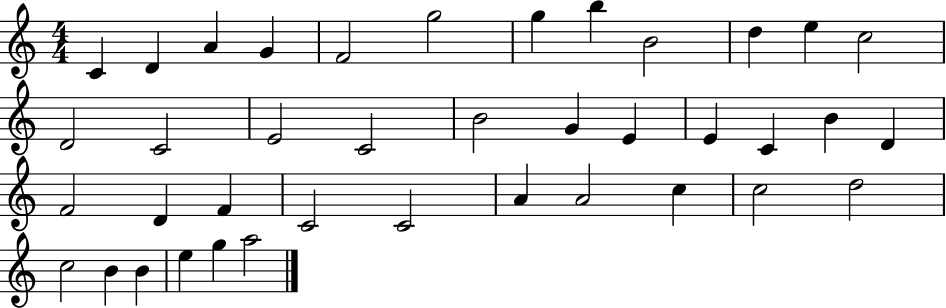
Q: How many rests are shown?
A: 0